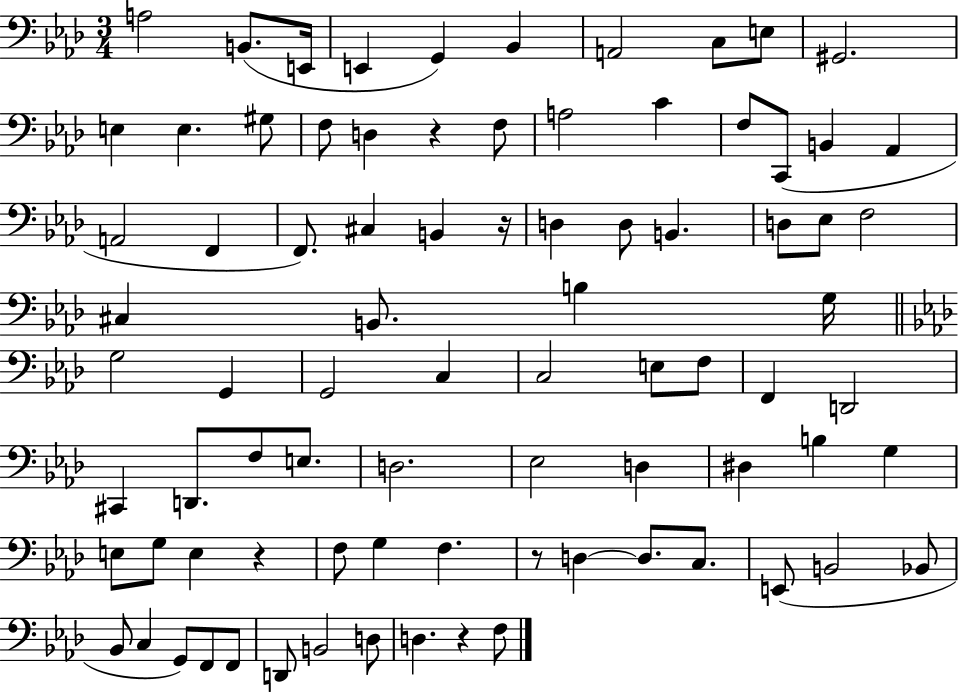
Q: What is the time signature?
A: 3/4